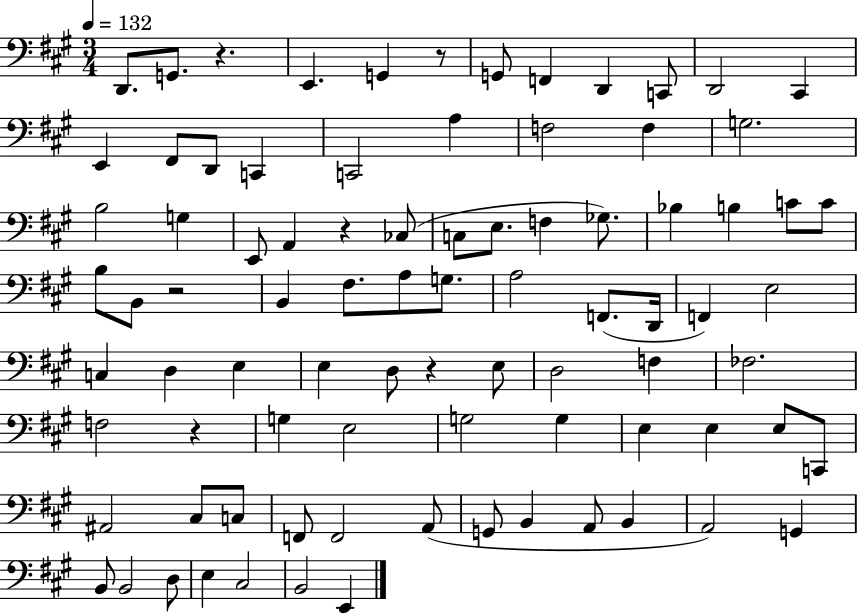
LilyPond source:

{
  \clef bass
  \numericTimeSignature
  \time 3/4
  \key a \major
  \tempo 4 = 132
  d,8. g,8. r4. | e,4. g,4 r8 | g,8 f,4 d,4 c,8 | d,2 cis,4 | \break e,4 fis,8 d,8 c,4 | c,2 a4 | f2 f4 | g2. | \break b2 g4 | e,8 a,4 r4 ces8( | c8 e8. f4 ges8.) | bes4 b4 c'8 c'8 | \break b8 b,8 r2 | b,4 fis8. a8 g8. | a2 f,8.( d,16 | f,4) e2 | \break c4 d4 e4 | e4 d8 r4 e8 | d2 f4 | fes2. | \break f2 r4 | g4 e2 | g2 g4 | e4 e4 e8 c,8 | \break ais,2 cis8 c8 | f,8 f,2 a,8( | g,8 b,4 a,8 b,4 | a,2) g,4 | \break b,8 b,2 d8 | e4 cis2 | b,2 e,4 | \bar "|."
}